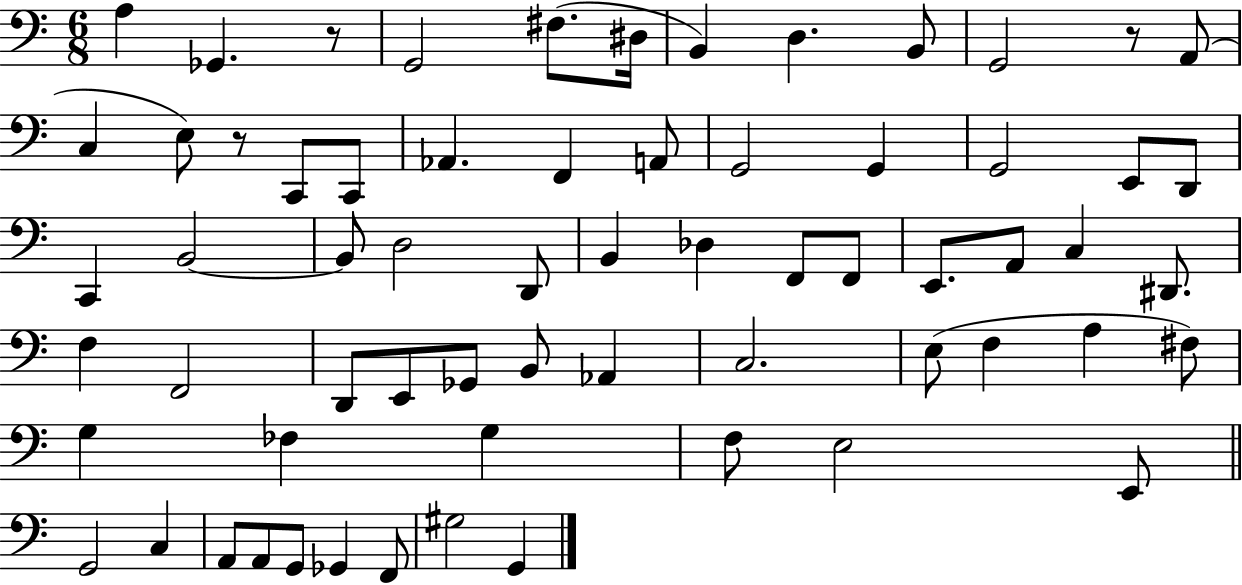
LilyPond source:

{
  \clef bass
  \numericTimeSignature
  \time 6/8
  \key c \major
  a4 ges,4. r8 | g,2 fis8.( dis16 | b,4) d4. b,8 | g,2 r8 a,8( | \break c4 e8) r8 c,8 c,8 | aes,4. f,4 a,8 | g,2 g,4 | g,2 e,8 d,8 | \break c,4 b,2~ | b,8 d2 d,8 | b,4 des4 f,8 f,8 | e,8. a,8 c4 dis,8. | \break f4 f,2 | d,8 e,8 ges,8 b,8 aes,4 | c2. | e8( f4 a4 fis8) | \break g4 fes4 g4 | f8 e2 e,8 | \bar "||" \break \key c \major g,2 c4 | a,8 a,8 g,8 ges,4 f,8 | gis2 g,4 | \bar "|."
}